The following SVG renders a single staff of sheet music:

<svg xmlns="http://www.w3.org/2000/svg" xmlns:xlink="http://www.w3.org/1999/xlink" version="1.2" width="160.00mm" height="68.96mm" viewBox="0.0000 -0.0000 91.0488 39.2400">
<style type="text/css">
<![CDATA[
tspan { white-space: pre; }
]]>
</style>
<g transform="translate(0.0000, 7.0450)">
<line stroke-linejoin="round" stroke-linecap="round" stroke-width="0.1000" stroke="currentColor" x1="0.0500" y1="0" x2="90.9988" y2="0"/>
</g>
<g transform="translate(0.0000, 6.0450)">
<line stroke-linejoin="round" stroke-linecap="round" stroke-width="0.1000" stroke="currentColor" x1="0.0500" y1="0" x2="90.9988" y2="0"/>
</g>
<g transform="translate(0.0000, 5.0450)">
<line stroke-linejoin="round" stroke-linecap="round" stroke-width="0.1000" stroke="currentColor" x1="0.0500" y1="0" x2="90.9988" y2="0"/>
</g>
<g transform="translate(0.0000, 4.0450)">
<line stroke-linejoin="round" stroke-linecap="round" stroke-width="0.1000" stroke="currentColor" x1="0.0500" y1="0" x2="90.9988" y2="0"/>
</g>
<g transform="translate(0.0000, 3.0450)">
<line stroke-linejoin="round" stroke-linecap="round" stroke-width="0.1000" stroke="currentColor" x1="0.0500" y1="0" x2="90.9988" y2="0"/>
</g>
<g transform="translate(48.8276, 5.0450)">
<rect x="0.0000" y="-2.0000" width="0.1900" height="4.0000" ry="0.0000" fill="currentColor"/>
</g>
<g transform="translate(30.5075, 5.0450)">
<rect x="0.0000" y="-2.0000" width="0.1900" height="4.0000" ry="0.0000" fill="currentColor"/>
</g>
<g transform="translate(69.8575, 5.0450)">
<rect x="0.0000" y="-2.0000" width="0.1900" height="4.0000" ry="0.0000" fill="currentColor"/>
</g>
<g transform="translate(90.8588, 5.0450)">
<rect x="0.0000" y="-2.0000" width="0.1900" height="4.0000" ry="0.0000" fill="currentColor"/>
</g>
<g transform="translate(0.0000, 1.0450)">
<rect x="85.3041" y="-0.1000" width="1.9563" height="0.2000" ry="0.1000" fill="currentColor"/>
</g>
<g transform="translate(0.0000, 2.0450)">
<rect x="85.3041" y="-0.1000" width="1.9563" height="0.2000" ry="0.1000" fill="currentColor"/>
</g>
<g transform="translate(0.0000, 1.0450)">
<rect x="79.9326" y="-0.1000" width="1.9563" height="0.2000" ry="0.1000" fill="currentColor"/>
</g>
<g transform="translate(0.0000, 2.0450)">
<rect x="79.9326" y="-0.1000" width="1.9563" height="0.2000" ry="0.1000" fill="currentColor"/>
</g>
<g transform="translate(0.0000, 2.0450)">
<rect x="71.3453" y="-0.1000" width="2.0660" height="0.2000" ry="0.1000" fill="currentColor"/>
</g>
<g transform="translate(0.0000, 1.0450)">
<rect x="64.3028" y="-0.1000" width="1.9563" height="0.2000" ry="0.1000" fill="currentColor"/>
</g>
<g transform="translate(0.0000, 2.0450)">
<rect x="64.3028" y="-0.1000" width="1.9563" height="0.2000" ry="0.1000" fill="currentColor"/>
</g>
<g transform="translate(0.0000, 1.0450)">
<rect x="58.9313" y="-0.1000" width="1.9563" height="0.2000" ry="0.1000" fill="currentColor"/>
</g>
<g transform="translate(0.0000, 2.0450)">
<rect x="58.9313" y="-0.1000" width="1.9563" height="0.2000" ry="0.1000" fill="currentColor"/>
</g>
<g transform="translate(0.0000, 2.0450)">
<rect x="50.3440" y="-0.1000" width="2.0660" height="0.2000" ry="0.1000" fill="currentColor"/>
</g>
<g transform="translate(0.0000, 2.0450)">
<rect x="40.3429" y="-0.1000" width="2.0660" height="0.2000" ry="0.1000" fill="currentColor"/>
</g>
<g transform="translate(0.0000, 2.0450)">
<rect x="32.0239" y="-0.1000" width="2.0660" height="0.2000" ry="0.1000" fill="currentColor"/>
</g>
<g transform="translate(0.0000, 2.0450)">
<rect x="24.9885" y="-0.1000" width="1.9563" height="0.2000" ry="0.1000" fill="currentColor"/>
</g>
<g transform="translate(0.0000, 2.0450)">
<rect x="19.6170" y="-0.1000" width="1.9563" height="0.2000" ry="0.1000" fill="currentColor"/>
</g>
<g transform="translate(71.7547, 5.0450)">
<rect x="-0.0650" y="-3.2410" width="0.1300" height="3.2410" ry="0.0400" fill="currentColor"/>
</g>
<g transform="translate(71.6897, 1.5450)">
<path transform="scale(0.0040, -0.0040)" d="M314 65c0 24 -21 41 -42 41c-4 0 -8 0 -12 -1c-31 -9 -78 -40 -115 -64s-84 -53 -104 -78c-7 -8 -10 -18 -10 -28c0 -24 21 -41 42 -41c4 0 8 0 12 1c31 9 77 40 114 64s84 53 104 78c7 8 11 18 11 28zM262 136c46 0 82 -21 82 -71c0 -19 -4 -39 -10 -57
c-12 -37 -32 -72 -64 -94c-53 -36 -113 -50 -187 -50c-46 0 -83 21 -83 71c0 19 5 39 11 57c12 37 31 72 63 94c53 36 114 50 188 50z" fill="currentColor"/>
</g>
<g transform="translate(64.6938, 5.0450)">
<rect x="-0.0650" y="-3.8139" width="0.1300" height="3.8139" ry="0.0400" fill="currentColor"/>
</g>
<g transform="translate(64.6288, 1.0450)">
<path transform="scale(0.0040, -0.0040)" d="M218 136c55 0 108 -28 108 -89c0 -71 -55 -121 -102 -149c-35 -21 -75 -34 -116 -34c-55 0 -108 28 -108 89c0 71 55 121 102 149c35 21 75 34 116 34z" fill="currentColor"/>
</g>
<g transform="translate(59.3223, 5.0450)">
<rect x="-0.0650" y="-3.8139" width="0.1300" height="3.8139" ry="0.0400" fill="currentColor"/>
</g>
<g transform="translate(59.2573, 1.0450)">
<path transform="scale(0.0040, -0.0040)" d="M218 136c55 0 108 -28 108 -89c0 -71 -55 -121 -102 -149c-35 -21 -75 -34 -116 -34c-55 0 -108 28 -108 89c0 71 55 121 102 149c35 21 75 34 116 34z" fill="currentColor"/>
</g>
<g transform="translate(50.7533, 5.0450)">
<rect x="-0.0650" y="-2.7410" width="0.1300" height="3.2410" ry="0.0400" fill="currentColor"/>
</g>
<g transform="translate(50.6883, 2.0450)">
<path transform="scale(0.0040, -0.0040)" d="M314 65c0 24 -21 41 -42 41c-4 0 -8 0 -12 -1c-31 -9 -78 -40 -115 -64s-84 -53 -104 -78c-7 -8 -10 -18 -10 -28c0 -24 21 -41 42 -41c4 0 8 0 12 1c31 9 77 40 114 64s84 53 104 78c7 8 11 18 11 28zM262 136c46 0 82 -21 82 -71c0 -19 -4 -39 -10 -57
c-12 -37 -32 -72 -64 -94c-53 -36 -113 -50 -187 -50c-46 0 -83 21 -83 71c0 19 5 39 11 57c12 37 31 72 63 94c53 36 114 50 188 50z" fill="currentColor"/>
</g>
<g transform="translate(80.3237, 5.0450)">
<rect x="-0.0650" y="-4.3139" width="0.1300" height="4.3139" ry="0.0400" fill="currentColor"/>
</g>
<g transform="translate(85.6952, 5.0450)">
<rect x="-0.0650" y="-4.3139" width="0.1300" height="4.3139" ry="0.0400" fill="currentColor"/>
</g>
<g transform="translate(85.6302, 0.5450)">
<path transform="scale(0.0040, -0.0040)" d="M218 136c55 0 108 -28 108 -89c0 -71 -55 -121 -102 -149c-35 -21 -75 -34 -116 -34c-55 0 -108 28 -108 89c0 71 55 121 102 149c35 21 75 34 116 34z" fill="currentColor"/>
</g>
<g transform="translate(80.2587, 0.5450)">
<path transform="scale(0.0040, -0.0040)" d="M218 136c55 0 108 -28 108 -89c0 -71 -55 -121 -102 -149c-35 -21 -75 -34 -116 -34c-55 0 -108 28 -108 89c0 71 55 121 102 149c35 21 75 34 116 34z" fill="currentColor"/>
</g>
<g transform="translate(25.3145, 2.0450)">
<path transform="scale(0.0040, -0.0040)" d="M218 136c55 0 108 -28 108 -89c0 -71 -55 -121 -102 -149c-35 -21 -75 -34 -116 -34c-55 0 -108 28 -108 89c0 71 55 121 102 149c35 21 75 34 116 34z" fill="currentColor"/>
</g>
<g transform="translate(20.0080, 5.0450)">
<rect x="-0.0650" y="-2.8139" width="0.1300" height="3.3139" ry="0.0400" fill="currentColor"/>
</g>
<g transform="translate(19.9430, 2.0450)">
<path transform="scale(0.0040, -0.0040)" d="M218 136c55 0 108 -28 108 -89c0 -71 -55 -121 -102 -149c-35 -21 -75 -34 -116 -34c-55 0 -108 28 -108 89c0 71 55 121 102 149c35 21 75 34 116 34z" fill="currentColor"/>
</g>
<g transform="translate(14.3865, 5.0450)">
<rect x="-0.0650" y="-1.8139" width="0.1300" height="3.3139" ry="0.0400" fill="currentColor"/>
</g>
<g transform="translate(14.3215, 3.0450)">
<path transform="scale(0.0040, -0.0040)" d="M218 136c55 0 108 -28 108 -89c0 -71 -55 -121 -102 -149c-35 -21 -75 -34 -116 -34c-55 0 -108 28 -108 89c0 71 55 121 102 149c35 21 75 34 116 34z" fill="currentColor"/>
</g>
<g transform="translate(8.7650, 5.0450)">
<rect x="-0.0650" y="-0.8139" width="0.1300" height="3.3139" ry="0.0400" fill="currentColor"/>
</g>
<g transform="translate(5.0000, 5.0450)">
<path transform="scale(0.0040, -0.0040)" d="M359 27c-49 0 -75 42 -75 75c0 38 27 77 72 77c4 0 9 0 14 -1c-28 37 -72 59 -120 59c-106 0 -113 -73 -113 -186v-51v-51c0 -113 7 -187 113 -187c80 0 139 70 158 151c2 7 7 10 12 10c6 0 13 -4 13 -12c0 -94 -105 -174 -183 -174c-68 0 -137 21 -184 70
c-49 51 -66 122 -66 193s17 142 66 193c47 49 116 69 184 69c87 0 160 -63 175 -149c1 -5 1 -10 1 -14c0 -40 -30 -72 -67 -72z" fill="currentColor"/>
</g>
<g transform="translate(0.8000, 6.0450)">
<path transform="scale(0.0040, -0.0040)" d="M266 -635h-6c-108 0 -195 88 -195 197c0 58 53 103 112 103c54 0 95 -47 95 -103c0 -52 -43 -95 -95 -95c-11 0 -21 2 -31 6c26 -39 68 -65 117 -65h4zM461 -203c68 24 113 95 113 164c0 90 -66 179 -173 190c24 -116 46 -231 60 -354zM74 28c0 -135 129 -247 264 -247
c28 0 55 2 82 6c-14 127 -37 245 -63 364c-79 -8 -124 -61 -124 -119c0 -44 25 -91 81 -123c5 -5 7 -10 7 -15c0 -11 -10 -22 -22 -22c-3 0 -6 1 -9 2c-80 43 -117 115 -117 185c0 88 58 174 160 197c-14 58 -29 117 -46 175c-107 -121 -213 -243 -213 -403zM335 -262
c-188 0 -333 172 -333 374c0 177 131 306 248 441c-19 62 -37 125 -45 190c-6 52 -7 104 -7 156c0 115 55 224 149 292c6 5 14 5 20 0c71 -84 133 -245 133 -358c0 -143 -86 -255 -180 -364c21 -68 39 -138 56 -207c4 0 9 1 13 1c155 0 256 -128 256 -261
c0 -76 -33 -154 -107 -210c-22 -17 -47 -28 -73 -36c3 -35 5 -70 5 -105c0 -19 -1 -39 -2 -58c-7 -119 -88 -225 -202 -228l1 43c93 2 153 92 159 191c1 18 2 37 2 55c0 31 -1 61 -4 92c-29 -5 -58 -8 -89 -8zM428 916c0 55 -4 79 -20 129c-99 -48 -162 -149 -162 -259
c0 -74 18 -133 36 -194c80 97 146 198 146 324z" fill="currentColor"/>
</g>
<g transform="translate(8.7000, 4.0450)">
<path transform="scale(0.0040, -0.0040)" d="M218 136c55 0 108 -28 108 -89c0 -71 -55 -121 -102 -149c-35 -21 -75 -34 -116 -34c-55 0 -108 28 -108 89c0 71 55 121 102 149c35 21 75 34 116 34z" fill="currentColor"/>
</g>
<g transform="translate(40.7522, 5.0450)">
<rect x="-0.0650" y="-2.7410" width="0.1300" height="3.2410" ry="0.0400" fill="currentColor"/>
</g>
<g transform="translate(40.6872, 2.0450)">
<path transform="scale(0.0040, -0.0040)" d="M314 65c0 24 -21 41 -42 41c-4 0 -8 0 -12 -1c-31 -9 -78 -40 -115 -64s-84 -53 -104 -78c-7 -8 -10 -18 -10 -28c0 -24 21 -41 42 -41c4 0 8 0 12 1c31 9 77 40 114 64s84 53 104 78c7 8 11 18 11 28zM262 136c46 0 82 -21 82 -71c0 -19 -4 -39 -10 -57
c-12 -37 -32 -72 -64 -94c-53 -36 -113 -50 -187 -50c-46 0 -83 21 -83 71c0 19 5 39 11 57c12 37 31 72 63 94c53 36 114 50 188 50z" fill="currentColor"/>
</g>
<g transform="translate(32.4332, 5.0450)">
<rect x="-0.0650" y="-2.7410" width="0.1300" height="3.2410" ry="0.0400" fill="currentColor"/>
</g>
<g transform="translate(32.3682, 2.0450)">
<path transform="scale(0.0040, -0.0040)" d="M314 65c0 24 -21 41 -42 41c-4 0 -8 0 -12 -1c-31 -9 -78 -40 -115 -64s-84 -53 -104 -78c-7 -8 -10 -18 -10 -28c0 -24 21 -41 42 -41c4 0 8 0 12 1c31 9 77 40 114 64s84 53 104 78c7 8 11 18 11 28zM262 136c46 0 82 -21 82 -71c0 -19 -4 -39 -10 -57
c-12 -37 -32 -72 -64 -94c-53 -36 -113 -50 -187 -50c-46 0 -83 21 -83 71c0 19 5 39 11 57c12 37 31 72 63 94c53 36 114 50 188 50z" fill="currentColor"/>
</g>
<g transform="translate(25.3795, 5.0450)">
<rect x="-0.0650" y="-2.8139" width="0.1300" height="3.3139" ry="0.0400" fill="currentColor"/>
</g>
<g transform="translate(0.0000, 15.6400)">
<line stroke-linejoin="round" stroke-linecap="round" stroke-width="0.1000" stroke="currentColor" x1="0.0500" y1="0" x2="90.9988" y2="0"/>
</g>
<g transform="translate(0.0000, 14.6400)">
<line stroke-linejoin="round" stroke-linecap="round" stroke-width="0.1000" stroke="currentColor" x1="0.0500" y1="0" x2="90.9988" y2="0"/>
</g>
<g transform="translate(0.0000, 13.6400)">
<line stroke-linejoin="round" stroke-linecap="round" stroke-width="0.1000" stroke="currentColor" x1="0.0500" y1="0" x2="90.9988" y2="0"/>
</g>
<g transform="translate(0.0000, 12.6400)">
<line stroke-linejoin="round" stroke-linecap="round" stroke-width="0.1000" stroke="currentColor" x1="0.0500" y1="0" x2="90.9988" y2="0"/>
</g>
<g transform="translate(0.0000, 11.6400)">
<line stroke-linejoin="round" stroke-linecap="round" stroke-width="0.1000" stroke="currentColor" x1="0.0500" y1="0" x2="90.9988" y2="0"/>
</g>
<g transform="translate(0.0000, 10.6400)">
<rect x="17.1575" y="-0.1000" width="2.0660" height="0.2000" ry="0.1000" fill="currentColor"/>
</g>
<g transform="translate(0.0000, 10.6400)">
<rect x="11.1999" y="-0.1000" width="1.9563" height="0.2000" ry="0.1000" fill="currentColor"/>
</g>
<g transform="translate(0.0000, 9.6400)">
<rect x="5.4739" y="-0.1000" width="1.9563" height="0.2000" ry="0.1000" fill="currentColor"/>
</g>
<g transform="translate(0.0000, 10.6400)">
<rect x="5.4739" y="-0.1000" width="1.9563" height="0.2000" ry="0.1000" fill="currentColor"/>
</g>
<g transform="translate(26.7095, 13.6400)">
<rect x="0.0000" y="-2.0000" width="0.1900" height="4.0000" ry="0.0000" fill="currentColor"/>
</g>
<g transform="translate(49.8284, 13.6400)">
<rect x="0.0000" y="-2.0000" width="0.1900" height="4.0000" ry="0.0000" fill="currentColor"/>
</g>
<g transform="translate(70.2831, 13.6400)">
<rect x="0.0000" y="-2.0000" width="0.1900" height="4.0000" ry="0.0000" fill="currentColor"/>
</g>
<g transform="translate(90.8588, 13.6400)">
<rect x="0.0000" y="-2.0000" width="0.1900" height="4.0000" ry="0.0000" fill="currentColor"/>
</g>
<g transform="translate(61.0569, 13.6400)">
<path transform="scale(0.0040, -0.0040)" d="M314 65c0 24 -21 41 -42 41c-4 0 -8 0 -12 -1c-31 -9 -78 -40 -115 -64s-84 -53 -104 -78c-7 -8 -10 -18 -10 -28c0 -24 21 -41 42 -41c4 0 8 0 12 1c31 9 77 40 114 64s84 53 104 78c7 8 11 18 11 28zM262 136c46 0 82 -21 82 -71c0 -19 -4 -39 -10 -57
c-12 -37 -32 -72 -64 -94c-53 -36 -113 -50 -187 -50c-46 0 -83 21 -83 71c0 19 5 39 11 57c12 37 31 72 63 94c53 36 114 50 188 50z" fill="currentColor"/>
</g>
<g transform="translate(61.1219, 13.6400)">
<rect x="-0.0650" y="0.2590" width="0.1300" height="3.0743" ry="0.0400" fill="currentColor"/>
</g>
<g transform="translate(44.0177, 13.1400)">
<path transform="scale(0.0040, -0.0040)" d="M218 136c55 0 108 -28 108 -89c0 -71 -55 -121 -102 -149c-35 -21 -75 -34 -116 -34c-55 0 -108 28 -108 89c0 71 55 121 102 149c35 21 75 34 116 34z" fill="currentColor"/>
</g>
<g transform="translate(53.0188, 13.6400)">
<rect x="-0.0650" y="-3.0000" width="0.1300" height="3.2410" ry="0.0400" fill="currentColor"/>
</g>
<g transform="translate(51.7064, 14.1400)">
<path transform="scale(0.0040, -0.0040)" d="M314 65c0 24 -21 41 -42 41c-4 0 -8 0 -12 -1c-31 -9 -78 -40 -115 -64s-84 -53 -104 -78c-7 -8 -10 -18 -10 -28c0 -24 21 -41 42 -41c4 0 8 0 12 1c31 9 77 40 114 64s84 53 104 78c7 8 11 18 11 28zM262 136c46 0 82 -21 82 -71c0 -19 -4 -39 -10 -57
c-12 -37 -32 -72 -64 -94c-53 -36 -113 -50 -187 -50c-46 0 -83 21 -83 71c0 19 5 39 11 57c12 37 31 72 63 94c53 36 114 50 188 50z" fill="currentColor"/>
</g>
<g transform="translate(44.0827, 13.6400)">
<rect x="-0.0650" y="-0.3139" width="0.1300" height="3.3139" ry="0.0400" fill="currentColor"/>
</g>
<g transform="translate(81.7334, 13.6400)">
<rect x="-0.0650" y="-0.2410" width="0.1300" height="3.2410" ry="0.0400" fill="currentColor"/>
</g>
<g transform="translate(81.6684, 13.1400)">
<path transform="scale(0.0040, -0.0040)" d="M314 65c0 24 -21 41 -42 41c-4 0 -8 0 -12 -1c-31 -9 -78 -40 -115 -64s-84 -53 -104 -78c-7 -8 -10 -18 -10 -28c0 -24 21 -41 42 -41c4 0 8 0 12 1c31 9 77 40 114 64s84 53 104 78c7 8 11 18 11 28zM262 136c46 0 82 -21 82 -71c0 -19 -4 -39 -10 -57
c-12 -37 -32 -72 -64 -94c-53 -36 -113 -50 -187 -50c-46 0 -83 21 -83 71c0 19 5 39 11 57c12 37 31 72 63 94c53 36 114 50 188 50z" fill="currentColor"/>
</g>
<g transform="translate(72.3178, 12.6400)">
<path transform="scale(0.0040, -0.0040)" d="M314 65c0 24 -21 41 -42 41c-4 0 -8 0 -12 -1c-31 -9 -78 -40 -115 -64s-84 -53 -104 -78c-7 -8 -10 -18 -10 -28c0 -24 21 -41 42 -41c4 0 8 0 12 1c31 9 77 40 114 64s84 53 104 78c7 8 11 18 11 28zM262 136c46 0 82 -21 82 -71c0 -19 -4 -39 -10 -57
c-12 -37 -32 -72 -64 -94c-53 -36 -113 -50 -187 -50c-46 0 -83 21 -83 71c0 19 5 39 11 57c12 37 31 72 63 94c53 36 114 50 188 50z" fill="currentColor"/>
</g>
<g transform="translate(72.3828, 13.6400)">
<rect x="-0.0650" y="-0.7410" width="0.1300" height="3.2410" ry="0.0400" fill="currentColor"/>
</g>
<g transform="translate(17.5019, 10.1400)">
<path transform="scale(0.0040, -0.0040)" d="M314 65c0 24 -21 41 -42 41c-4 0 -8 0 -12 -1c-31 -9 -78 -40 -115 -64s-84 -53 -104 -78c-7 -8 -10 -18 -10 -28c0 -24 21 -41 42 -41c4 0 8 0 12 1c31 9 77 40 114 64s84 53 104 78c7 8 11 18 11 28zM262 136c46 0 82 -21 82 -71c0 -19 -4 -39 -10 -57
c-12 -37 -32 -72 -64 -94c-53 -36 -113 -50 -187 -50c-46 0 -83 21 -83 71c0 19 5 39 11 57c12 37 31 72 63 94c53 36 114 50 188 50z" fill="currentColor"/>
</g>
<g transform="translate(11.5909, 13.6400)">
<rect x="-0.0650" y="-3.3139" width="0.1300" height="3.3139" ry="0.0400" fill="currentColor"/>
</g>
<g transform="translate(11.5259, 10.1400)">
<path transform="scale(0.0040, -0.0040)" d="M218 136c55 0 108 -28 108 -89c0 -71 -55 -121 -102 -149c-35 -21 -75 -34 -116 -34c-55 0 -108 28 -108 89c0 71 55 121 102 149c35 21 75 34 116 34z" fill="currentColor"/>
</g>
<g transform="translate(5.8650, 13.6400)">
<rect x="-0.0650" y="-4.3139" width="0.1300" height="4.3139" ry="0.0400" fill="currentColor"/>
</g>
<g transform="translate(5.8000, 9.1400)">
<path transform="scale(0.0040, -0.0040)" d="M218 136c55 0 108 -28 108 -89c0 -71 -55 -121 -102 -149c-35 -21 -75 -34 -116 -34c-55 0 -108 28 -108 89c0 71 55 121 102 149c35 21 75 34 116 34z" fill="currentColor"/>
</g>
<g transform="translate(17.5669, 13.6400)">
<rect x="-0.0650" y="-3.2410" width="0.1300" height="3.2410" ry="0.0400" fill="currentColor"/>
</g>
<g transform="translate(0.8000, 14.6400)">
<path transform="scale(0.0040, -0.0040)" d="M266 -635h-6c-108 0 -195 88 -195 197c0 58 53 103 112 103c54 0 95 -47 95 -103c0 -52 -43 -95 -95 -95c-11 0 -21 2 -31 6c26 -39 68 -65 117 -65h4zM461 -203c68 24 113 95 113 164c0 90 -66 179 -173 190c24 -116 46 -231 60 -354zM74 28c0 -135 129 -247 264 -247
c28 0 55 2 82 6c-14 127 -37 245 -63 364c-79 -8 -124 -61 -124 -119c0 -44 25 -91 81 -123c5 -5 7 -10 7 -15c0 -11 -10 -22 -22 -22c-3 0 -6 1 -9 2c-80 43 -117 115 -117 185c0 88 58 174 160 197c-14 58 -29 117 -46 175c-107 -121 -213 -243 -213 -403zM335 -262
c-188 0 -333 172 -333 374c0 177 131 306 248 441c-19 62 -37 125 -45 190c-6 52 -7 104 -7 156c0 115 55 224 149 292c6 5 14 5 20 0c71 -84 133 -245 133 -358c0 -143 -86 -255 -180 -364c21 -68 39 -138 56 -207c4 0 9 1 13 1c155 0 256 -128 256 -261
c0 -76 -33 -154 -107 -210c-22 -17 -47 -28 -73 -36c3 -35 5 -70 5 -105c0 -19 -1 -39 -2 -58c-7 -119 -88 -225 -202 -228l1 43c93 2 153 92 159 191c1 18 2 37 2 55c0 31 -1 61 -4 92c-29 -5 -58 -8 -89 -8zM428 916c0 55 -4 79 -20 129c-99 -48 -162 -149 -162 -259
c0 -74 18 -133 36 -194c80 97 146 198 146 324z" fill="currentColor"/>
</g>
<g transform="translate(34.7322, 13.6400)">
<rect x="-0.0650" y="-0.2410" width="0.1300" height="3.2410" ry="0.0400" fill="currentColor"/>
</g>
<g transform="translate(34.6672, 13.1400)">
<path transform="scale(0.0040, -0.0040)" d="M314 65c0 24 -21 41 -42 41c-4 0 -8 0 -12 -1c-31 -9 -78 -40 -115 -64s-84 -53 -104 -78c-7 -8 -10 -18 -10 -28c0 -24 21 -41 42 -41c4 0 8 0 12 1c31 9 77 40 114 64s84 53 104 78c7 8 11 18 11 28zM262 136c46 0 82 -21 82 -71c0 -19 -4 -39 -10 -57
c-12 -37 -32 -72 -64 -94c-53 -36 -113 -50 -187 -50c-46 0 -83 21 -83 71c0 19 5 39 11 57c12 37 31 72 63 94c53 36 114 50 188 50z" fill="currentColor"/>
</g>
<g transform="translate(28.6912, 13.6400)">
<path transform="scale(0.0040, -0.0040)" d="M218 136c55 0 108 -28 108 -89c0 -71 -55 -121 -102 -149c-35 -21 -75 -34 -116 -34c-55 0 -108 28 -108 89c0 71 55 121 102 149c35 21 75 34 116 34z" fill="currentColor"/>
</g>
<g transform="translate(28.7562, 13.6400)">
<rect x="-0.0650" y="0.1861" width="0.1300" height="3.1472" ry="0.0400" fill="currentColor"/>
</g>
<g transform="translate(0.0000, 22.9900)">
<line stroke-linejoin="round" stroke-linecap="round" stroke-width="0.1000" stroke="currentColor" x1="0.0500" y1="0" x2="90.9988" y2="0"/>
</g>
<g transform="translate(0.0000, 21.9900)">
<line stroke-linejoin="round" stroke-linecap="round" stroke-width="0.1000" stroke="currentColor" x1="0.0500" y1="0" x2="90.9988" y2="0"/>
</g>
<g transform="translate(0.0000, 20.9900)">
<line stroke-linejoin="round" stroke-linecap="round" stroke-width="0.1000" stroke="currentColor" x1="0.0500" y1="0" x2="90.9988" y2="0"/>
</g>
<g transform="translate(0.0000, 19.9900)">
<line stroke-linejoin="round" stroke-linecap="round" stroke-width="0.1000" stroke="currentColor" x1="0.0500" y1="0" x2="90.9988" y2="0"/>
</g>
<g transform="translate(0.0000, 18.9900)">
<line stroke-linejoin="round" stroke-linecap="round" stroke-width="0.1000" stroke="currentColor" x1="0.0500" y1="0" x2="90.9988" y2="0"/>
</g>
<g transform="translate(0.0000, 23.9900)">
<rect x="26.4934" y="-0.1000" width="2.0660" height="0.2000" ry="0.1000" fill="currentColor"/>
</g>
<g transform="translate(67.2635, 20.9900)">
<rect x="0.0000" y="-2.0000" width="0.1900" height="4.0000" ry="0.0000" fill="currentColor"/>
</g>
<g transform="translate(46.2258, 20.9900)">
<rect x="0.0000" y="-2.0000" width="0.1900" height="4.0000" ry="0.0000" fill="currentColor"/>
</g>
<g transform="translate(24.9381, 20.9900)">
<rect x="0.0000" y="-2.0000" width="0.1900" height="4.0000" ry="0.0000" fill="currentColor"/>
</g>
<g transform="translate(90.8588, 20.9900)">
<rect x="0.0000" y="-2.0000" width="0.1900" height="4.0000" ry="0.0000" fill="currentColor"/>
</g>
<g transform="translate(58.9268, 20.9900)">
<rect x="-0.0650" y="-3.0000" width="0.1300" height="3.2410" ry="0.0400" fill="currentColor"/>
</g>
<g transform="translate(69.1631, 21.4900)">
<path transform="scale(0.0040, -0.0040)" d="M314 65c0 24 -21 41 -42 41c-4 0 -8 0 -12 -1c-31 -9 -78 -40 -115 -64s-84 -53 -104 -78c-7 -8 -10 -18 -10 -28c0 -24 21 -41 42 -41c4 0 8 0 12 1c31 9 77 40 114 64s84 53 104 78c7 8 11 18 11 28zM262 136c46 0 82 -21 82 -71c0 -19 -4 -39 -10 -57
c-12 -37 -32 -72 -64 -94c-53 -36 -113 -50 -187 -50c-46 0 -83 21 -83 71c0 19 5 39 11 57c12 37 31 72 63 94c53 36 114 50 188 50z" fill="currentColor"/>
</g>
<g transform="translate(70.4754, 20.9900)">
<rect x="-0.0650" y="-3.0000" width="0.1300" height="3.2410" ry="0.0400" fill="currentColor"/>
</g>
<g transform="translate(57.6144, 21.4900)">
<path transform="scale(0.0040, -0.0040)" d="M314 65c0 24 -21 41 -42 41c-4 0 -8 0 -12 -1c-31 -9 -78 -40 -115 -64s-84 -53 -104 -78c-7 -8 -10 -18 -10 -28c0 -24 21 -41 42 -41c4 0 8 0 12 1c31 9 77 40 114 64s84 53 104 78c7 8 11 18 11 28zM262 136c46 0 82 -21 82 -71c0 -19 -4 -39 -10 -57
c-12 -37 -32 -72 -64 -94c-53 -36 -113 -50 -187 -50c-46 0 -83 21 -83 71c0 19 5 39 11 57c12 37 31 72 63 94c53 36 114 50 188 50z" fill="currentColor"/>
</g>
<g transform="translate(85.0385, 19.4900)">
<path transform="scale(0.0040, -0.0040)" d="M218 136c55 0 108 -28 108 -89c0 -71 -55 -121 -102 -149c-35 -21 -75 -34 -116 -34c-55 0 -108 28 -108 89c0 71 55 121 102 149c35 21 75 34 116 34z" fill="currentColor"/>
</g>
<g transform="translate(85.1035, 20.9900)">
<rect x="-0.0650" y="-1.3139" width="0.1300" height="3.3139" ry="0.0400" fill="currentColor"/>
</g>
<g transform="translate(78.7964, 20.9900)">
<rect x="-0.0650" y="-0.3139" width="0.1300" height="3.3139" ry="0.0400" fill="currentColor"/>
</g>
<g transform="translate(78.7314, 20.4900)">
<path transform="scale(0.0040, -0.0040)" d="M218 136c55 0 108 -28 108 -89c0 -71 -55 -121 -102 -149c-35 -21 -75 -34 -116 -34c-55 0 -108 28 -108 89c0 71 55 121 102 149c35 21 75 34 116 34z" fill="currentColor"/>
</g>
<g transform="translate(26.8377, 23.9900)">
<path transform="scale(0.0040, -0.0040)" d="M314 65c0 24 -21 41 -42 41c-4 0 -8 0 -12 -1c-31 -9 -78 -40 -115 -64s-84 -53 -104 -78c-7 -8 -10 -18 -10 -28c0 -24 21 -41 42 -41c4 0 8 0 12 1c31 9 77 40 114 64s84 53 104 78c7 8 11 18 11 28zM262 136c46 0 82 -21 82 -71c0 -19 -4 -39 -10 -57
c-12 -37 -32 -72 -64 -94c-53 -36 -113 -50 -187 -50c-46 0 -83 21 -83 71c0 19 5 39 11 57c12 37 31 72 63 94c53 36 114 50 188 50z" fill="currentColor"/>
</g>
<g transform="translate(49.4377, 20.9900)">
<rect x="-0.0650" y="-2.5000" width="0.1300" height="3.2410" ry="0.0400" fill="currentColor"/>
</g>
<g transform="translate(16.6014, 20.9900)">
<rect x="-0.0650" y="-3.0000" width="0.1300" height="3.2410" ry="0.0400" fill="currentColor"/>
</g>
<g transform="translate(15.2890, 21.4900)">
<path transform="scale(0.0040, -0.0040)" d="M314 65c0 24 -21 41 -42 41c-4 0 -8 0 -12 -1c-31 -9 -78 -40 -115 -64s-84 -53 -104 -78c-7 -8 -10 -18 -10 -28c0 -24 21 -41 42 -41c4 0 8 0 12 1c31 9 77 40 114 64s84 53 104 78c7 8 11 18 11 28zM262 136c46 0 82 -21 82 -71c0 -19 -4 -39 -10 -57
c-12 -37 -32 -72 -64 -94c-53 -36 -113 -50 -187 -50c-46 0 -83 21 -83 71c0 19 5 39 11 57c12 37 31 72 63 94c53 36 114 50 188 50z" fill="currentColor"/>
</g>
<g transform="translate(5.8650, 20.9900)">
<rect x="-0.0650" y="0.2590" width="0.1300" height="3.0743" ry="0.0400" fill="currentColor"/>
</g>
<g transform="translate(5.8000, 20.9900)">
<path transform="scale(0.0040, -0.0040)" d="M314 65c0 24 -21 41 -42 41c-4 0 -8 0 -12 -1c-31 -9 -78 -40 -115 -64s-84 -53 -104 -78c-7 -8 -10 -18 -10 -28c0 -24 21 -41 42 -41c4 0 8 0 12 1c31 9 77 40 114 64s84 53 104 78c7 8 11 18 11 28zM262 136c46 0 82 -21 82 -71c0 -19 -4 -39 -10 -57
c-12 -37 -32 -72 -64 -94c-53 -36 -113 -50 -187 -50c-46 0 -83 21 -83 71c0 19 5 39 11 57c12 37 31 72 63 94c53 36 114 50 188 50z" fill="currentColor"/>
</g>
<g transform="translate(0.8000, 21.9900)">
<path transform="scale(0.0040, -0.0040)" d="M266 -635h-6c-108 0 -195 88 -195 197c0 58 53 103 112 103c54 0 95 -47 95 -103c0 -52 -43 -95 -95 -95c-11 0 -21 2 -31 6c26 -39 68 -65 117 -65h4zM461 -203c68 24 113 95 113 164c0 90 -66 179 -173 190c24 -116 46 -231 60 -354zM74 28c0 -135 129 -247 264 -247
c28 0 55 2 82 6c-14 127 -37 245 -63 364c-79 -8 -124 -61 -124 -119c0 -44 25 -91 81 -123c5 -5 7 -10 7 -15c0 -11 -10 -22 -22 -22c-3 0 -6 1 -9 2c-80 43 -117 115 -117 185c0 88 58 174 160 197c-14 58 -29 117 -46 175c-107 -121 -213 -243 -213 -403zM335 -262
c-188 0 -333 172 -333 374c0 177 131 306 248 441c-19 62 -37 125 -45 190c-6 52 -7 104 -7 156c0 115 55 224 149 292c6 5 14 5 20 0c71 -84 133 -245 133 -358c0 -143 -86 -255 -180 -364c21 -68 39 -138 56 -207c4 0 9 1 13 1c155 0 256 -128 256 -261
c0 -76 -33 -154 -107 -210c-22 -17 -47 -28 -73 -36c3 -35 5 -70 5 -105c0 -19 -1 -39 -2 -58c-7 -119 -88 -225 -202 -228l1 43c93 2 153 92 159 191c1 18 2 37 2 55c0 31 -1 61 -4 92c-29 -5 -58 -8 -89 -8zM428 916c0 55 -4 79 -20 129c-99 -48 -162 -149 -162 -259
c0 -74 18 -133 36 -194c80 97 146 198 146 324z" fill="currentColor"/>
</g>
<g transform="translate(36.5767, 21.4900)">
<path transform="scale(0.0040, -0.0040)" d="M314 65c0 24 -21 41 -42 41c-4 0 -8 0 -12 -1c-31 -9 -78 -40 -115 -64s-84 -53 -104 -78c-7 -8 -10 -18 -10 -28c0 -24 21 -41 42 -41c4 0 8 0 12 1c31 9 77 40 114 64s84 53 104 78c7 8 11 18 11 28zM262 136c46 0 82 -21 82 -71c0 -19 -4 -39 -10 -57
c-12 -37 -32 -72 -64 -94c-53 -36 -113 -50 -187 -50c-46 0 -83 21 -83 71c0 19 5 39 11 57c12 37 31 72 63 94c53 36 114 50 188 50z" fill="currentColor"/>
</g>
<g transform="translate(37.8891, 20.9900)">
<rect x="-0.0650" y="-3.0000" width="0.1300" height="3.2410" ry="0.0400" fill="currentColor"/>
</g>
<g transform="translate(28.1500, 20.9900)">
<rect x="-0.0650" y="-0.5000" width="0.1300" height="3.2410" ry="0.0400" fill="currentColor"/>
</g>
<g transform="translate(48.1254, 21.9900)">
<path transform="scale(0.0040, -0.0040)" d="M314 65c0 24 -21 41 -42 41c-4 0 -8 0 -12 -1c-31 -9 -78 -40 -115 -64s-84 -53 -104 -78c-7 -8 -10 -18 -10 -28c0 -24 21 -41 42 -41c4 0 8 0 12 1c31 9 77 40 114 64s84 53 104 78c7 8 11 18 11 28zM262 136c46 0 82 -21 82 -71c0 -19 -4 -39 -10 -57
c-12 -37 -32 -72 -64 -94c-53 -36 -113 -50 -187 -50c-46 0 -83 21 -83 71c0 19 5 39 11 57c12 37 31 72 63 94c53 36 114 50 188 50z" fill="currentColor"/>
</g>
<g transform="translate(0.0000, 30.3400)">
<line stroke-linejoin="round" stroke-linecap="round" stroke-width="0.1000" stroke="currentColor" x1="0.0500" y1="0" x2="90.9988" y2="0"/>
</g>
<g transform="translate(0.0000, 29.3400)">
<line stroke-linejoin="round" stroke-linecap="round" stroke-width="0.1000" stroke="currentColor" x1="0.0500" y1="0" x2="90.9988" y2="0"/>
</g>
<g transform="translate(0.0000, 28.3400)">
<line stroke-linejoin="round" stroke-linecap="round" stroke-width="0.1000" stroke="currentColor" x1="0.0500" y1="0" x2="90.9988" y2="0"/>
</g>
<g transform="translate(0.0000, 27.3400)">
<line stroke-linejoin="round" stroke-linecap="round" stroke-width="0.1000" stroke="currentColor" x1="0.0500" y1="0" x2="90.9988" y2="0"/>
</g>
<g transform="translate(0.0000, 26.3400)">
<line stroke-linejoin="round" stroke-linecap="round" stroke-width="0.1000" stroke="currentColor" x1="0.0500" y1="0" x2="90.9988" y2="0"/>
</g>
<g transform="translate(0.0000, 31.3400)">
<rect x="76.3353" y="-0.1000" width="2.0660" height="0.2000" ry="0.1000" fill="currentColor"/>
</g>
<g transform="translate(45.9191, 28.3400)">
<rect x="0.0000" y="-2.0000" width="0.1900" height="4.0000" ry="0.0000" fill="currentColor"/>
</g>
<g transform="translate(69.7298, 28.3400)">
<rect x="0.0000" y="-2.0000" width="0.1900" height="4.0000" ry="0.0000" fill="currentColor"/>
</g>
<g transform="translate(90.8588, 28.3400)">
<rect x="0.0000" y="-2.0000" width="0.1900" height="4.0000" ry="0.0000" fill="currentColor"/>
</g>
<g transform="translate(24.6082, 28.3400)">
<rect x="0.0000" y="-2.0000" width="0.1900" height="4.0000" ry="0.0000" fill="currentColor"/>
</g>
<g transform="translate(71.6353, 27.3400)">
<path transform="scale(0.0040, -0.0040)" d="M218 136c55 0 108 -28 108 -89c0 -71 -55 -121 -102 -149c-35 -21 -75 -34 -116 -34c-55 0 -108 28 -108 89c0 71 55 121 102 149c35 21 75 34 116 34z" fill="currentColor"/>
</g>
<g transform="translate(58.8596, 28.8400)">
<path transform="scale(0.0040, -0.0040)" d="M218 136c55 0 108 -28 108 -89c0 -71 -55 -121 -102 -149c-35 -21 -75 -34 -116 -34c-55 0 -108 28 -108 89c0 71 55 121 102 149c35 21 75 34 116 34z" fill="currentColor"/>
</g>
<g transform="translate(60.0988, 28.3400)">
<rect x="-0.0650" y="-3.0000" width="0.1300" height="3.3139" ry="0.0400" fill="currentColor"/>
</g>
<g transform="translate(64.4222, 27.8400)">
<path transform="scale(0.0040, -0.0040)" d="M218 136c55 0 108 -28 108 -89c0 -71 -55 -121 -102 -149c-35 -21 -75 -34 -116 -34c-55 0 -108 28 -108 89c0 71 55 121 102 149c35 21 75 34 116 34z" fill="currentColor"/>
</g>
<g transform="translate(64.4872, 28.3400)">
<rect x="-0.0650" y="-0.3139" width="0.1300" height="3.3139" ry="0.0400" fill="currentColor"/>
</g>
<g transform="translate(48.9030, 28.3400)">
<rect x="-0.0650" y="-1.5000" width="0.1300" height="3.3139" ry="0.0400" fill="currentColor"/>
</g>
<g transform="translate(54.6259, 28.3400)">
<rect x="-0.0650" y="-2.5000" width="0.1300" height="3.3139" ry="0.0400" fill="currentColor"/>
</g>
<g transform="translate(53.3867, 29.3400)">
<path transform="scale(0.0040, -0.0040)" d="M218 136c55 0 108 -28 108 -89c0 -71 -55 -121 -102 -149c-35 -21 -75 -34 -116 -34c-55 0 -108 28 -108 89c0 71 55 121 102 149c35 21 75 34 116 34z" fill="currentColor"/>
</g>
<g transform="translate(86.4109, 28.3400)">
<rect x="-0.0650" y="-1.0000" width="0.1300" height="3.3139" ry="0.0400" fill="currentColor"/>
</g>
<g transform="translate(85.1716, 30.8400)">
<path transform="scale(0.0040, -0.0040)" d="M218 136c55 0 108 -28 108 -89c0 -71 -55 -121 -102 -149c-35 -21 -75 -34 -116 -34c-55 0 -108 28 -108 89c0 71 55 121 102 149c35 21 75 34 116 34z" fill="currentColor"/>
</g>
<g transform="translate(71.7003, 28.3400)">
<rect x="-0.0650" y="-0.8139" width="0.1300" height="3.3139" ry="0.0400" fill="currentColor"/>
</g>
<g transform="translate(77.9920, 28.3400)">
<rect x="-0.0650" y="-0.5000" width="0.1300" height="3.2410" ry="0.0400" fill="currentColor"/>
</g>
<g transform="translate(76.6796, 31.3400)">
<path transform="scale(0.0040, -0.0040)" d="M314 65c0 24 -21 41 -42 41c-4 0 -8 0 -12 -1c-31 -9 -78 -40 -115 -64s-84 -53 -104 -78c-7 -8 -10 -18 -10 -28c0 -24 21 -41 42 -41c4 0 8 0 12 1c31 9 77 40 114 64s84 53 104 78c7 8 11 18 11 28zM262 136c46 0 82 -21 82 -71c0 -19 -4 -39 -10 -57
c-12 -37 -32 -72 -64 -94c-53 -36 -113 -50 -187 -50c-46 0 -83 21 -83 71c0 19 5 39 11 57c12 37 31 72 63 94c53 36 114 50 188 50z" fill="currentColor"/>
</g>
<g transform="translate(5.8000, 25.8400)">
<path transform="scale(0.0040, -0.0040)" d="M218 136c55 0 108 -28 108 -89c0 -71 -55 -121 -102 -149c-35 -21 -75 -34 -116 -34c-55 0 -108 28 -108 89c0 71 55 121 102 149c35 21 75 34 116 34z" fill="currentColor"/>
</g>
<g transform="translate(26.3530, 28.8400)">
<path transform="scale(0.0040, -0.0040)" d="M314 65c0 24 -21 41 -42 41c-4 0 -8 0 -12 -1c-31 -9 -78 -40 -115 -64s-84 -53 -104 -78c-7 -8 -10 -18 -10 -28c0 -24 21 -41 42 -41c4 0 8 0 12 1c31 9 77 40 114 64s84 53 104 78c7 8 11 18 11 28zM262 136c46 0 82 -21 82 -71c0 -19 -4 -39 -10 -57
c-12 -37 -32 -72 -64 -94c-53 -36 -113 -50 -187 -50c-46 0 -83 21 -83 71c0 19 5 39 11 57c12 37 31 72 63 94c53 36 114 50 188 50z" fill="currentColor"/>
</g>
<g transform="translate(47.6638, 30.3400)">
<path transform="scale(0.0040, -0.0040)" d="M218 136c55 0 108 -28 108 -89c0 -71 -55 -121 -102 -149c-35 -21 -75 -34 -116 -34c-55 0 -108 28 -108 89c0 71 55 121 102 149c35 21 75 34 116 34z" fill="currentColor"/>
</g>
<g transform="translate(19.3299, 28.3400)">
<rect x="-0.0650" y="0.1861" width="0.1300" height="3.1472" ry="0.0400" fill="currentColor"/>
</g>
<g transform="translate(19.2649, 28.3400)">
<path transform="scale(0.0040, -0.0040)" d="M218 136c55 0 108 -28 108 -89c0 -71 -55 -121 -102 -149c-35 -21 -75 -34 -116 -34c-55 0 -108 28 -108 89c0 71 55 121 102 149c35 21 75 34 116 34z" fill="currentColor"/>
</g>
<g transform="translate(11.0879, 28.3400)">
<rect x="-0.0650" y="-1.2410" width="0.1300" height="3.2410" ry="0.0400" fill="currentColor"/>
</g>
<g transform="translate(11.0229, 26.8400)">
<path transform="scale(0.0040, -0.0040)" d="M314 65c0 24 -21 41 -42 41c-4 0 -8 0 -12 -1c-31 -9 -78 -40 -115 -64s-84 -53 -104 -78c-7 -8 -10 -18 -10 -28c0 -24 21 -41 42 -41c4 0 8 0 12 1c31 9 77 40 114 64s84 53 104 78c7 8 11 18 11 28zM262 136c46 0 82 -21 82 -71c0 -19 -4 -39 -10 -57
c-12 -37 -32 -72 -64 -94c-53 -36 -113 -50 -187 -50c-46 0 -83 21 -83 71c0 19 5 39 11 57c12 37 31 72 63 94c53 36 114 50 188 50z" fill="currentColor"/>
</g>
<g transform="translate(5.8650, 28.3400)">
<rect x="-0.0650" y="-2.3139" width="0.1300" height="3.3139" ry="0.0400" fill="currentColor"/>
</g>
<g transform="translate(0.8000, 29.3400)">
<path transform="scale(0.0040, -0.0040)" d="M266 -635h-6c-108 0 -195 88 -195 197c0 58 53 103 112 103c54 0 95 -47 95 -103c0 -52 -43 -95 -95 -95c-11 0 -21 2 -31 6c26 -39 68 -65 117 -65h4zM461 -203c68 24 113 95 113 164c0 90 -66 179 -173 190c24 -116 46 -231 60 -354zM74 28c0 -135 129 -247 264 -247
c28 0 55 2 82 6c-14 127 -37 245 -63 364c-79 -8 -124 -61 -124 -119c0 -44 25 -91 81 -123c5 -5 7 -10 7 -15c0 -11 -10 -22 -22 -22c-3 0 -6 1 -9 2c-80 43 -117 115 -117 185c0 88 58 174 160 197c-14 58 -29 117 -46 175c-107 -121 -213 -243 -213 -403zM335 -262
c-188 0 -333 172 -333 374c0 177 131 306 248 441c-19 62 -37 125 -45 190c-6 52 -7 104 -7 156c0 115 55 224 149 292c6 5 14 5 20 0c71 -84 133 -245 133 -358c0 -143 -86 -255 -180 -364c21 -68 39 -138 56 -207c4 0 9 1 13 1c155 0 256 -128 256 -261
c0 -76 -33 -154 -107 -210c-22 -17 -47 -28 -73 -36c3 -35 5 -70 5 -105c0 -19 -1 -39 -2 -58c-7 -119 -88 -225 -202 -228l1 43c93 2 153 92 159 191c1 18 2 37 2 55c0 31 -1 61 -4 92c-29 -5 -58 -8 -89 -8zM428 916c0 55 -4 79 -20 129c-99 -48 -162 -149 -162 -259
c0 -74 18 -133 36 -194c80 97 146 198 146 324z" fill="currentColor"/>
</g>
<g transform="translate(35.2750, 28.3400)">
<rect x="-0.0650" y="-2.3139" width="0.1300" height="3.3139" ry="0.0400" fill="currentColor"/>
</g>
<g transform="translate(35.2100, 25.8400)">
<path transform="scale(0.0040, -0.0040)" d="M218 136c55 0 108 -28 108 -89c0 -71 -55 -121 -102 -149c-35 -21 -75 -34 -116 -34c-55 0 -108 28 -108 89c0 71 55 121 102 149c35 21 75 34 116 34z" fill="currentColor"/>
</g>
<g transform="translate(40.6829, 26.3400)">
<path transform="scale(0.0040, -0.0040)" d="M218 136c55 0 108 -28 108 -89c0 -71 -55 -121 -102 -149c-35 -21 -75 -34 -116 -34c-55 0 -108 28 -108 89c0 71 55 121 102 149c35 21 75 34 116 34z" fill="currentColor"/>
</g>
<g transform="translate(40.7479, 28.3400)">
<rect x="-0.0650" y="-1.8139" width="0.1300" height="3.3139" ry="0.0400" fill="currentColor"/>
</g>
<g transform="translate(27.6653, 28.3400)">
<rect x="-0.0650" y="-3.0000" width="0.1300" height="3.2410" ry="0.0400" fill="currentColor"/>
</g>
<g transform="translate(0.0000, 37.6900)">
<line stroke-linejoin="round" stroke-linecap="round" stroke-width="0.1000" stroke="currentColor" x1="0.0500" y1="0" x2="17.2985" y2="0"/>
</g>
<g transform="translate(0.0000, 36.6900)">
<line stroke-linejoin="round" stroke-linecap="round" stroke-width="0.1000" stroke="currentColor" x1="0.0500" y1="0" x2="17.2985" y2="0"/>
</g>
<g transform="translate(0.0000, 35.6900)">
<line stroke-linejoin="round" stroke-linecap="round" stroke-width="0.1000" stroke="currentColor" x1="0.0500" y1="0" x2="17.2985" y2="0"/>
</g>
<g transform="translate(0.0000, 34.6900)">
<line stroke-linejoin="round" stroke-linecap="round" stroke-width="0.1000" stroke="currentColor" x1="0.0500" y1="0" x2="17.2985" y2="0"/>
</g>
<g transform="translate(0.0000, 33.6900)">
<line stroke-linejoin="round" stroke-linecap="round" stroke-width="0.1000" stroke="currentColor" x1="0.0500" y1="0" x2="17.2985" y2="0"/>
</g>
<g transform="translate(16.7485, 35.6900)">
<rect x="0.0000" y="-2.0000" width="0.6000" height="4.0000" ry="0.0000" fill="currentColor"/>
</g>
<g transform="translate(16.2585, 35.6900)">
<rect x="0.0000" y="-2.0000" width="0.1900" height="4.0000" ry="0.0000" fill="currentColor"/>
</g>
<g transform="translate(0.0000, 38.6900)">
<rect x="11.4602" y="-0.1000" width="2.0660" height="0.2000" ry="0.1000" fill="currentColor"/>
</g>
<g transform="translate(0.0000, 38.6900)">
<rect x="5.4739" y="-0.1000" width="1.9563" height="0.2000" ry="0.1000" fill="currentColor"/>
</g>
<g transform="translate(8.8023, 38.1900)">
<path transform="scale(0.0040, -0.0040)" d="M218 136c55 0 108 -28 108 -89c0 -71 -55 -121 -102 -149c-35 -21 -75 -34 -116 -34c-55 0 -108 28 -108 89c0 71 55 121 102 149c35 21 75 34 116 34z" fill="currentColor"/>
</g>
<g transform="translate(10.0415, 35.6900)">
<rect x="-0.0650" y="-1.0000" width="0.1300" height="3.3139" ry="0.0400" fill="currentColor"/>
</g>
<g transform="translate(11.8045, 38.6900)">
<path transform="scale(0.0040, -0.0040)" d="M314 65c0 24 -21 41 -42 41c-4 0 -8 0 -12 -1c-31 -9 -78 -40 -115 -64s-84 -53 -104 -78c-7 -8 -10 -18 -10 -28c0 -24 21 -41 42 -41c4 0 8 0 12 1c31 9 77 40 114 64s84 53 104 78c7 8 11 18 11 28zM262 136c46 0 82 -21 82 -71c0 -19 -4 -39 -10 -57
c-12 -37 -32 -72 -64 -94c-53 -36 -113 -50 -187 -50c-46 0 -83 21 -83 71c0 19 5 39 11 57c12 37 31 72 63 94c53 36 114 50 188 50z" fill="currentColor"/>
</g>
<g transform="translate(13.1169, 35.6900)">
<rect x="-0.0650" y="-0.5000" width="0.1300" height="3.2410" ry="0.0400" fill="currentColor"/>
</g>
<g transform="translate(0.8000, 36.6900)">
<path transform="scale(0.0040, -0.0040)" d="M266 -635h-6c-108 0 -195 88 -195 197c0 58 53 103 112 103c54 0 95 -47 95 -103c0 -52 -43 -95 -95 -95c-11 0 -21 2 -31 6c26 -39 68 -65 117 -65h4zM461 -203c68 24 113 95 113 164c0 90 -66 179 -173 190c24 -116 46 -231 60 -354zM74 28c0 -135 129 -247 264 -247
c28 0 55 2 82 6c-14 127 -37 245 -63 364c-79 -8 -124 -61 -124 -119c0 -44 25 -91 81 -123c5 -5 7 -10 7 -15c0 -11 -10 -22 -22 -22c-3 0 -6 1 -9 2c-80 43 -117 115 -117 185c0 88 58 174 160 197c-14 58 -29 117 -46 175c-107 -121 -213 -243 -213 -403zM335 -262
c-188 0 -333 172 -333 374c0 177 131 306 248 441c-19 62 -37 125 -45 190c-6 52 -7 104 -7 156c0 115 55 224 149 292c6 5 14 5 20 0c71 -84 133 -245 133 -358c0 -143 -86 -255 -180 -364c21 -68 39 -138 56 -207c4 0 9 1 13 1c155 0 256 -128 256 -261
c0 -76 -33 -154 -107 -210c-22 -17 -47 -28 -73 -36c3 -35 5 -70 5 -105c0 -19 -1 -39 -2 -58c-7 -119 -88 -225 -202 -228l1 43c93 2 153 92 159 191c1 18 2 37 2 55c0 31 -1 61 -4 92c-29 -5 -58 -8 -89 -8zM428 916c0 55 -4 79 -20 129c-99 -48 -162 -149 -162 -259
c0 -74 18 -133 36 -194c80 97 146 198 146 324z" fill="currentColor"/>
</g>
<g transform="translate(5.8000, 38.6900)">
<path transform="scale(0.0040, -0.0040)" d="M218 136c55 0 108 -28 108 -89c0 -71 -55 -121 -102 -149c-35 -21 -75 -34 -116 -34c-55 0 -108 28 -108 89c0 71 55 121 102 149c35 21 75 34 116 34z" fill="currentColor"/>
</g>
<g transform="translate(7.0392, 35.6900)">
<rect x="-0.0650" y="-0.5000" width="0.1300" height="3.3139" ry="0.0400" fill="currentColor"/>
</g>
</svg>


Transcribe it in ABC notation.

X:1
T:
M:C
L:1/8
K:C
d2 f2 a2 a2 | a4 a4 | a4 c'2 c'2 | b4 d'2 d'2 |
d'2 b2 b4 | B2 c4 c2 | A4 B4 | d4 c4 |
B4 A4 | C4 A4 | G4 A4 | A4 c2 e2 |
g2 e4 B2 | A4 g2 f2 | E2 G2 A2 c2 | d2 C4 D2 |
C2 D2 C4 |]